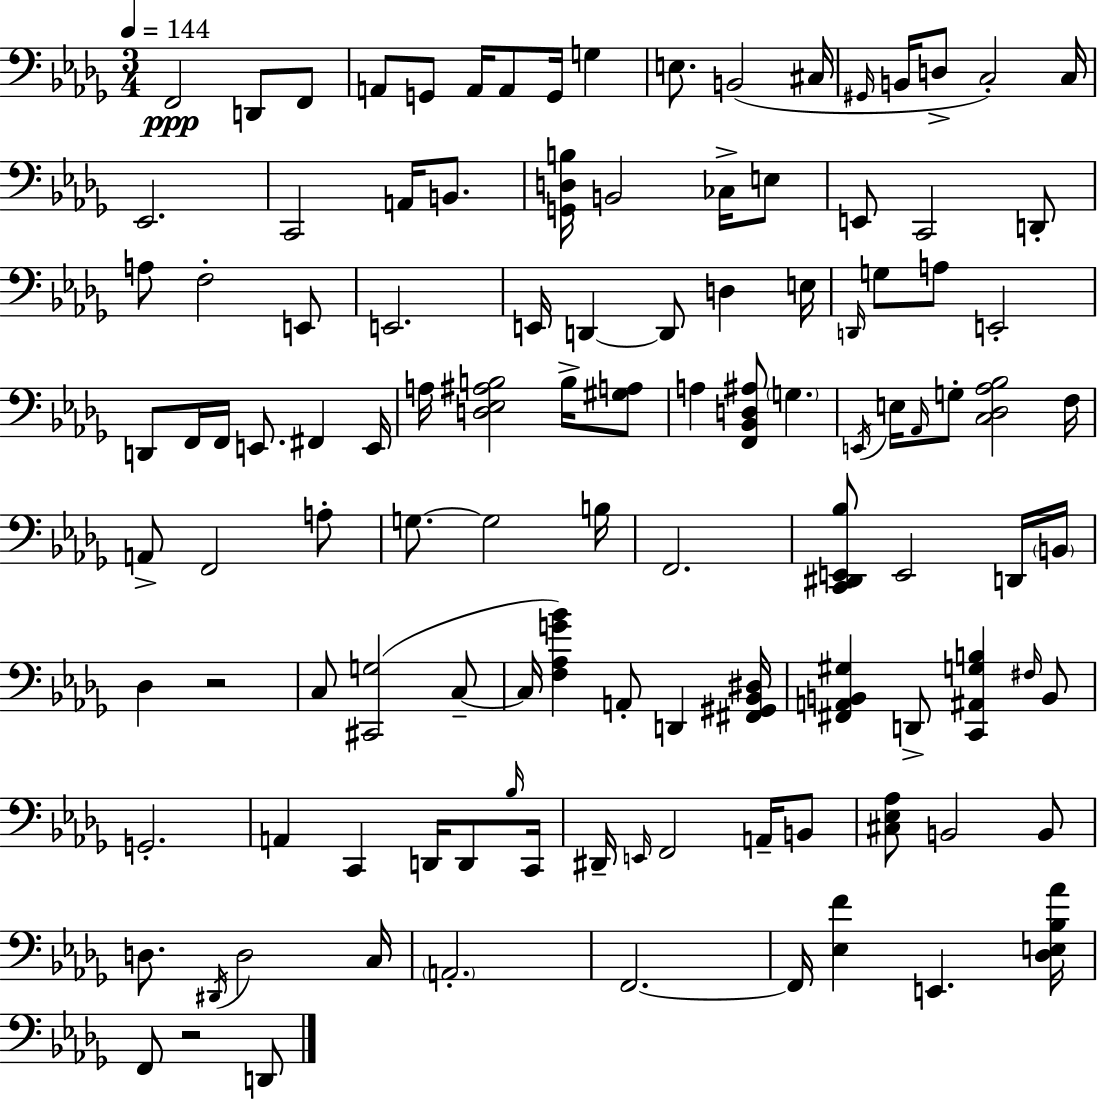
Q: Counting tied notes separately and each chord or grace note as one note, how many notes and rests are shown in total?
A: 114